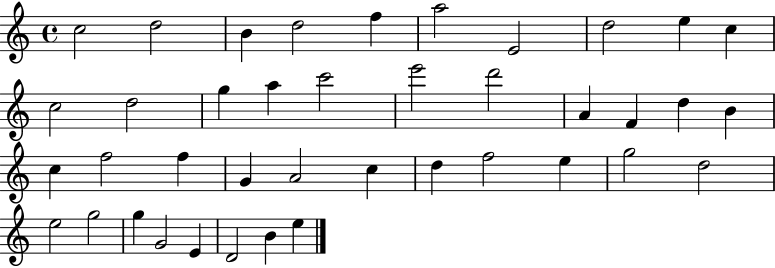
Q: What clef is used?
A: treble